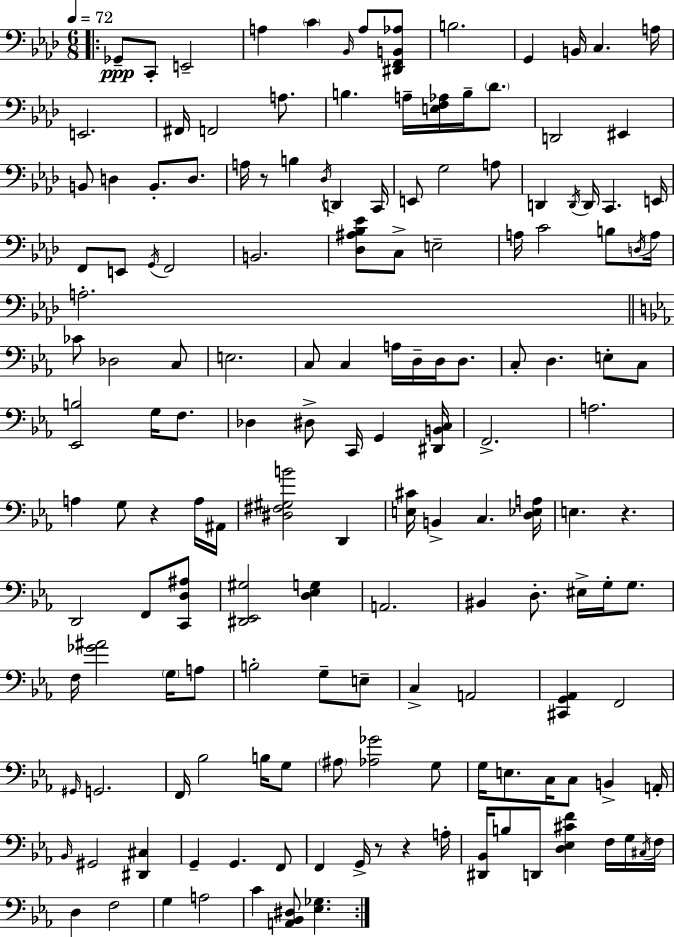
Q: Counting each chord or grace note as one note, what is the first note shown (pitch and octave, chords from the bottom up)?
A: Gb2